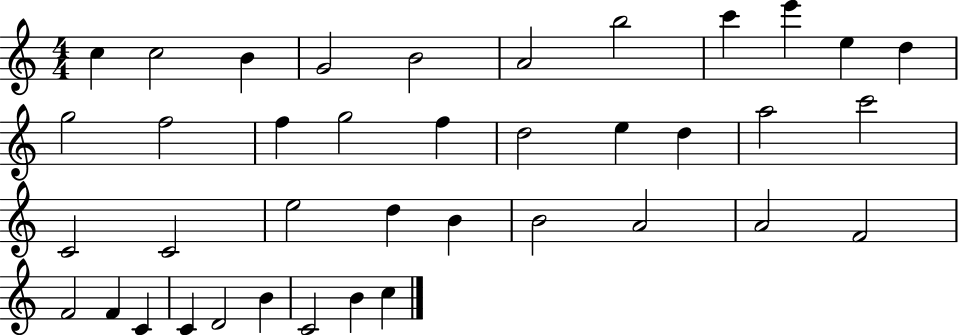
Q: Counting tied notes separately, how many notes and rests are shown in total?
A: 39